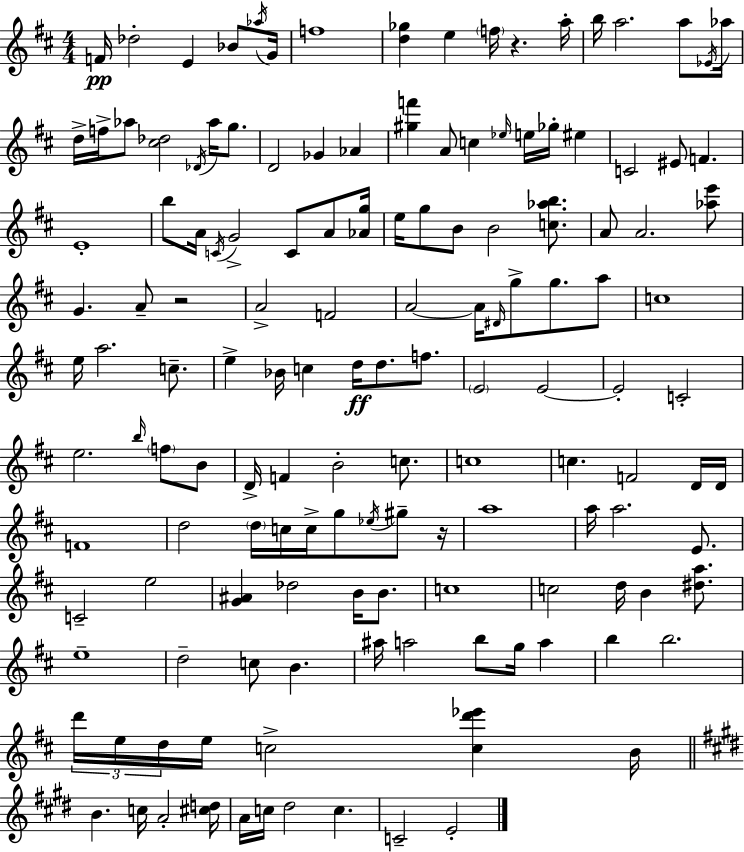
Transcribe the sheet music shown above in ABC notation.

X:1
T:
M:4/4
L:1/8
K:D
!pp!=F/2 ._d4 E2 _B {/_a/2} G/2 | =f8 | [d_g]2 e2 =f/2 z3 .a/2 | b/2 a6 a {/_E/2} _a/2 |
!accent!d/2 !accent!=f/2 _a [c_d]4 {/_D/2} _a/2 g3/2 | D4 _G2 _A2 | [^g=f']2 A =c2 {_e/2} =e/2 ._g/2 ^e2 | =C4 ^E =F3 |
.E8 | b A/2 {/=C/2} !accent!G4 =C A [_Ag]/2 | e/2 g B B4 [=c_ab]3/2 | A A6 [_ae'] |
G3 !tenuto!A z4 | !accent!A4 =F4 | A4- A/2 {^D/2} !accent!g g3/2 a | =c8 |
e/2 a6 !tenuto!=c3/2 | !accent!e2 _B/2 =c2 !ff!d/2 d3/2 =f3/2 | E4 E4- | .E4 .=C4 |
e6 {b/2} =f B | !accent!D/2 =F2 .B4 =c3/2 | =c8 | =c3 =F4 D/2 D/2 |
=F8 | d4 d/2 =c/2 !accent!=c/2 g {/_e/2} !tenuto!^g z/2 | a8 | a/2 a6 E3/2 |
!tenuto!=C4 e4 | [G^A]2 _d4 B/2 B3/2 | =c8 | =c4 d/2 B2 [^da]3/2 |
!tenuto!e8 | !tenuto!d4 =c B3 | ^a/2 =a4 b g/2 =a2 | b2 b6 |
(3d'/2 e/2 d/2 e/2 !accent!=c4 [=cd'_e']2 B/2 ||
K:E
B3 =c/2 .A4 [^c=d]/2 | A/2 =c/2 d4 =c3 | !tenuto!=C4 .E4 |]